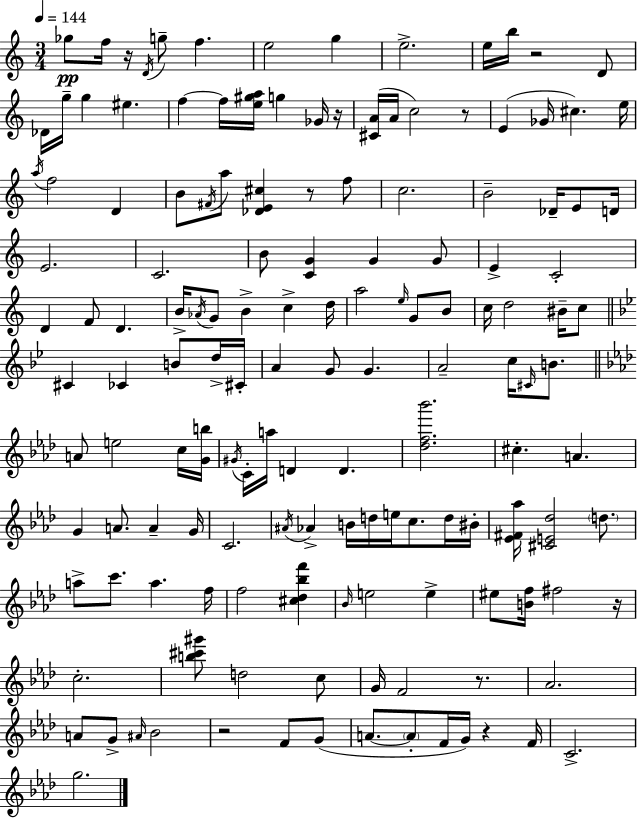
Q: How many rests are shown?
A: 9